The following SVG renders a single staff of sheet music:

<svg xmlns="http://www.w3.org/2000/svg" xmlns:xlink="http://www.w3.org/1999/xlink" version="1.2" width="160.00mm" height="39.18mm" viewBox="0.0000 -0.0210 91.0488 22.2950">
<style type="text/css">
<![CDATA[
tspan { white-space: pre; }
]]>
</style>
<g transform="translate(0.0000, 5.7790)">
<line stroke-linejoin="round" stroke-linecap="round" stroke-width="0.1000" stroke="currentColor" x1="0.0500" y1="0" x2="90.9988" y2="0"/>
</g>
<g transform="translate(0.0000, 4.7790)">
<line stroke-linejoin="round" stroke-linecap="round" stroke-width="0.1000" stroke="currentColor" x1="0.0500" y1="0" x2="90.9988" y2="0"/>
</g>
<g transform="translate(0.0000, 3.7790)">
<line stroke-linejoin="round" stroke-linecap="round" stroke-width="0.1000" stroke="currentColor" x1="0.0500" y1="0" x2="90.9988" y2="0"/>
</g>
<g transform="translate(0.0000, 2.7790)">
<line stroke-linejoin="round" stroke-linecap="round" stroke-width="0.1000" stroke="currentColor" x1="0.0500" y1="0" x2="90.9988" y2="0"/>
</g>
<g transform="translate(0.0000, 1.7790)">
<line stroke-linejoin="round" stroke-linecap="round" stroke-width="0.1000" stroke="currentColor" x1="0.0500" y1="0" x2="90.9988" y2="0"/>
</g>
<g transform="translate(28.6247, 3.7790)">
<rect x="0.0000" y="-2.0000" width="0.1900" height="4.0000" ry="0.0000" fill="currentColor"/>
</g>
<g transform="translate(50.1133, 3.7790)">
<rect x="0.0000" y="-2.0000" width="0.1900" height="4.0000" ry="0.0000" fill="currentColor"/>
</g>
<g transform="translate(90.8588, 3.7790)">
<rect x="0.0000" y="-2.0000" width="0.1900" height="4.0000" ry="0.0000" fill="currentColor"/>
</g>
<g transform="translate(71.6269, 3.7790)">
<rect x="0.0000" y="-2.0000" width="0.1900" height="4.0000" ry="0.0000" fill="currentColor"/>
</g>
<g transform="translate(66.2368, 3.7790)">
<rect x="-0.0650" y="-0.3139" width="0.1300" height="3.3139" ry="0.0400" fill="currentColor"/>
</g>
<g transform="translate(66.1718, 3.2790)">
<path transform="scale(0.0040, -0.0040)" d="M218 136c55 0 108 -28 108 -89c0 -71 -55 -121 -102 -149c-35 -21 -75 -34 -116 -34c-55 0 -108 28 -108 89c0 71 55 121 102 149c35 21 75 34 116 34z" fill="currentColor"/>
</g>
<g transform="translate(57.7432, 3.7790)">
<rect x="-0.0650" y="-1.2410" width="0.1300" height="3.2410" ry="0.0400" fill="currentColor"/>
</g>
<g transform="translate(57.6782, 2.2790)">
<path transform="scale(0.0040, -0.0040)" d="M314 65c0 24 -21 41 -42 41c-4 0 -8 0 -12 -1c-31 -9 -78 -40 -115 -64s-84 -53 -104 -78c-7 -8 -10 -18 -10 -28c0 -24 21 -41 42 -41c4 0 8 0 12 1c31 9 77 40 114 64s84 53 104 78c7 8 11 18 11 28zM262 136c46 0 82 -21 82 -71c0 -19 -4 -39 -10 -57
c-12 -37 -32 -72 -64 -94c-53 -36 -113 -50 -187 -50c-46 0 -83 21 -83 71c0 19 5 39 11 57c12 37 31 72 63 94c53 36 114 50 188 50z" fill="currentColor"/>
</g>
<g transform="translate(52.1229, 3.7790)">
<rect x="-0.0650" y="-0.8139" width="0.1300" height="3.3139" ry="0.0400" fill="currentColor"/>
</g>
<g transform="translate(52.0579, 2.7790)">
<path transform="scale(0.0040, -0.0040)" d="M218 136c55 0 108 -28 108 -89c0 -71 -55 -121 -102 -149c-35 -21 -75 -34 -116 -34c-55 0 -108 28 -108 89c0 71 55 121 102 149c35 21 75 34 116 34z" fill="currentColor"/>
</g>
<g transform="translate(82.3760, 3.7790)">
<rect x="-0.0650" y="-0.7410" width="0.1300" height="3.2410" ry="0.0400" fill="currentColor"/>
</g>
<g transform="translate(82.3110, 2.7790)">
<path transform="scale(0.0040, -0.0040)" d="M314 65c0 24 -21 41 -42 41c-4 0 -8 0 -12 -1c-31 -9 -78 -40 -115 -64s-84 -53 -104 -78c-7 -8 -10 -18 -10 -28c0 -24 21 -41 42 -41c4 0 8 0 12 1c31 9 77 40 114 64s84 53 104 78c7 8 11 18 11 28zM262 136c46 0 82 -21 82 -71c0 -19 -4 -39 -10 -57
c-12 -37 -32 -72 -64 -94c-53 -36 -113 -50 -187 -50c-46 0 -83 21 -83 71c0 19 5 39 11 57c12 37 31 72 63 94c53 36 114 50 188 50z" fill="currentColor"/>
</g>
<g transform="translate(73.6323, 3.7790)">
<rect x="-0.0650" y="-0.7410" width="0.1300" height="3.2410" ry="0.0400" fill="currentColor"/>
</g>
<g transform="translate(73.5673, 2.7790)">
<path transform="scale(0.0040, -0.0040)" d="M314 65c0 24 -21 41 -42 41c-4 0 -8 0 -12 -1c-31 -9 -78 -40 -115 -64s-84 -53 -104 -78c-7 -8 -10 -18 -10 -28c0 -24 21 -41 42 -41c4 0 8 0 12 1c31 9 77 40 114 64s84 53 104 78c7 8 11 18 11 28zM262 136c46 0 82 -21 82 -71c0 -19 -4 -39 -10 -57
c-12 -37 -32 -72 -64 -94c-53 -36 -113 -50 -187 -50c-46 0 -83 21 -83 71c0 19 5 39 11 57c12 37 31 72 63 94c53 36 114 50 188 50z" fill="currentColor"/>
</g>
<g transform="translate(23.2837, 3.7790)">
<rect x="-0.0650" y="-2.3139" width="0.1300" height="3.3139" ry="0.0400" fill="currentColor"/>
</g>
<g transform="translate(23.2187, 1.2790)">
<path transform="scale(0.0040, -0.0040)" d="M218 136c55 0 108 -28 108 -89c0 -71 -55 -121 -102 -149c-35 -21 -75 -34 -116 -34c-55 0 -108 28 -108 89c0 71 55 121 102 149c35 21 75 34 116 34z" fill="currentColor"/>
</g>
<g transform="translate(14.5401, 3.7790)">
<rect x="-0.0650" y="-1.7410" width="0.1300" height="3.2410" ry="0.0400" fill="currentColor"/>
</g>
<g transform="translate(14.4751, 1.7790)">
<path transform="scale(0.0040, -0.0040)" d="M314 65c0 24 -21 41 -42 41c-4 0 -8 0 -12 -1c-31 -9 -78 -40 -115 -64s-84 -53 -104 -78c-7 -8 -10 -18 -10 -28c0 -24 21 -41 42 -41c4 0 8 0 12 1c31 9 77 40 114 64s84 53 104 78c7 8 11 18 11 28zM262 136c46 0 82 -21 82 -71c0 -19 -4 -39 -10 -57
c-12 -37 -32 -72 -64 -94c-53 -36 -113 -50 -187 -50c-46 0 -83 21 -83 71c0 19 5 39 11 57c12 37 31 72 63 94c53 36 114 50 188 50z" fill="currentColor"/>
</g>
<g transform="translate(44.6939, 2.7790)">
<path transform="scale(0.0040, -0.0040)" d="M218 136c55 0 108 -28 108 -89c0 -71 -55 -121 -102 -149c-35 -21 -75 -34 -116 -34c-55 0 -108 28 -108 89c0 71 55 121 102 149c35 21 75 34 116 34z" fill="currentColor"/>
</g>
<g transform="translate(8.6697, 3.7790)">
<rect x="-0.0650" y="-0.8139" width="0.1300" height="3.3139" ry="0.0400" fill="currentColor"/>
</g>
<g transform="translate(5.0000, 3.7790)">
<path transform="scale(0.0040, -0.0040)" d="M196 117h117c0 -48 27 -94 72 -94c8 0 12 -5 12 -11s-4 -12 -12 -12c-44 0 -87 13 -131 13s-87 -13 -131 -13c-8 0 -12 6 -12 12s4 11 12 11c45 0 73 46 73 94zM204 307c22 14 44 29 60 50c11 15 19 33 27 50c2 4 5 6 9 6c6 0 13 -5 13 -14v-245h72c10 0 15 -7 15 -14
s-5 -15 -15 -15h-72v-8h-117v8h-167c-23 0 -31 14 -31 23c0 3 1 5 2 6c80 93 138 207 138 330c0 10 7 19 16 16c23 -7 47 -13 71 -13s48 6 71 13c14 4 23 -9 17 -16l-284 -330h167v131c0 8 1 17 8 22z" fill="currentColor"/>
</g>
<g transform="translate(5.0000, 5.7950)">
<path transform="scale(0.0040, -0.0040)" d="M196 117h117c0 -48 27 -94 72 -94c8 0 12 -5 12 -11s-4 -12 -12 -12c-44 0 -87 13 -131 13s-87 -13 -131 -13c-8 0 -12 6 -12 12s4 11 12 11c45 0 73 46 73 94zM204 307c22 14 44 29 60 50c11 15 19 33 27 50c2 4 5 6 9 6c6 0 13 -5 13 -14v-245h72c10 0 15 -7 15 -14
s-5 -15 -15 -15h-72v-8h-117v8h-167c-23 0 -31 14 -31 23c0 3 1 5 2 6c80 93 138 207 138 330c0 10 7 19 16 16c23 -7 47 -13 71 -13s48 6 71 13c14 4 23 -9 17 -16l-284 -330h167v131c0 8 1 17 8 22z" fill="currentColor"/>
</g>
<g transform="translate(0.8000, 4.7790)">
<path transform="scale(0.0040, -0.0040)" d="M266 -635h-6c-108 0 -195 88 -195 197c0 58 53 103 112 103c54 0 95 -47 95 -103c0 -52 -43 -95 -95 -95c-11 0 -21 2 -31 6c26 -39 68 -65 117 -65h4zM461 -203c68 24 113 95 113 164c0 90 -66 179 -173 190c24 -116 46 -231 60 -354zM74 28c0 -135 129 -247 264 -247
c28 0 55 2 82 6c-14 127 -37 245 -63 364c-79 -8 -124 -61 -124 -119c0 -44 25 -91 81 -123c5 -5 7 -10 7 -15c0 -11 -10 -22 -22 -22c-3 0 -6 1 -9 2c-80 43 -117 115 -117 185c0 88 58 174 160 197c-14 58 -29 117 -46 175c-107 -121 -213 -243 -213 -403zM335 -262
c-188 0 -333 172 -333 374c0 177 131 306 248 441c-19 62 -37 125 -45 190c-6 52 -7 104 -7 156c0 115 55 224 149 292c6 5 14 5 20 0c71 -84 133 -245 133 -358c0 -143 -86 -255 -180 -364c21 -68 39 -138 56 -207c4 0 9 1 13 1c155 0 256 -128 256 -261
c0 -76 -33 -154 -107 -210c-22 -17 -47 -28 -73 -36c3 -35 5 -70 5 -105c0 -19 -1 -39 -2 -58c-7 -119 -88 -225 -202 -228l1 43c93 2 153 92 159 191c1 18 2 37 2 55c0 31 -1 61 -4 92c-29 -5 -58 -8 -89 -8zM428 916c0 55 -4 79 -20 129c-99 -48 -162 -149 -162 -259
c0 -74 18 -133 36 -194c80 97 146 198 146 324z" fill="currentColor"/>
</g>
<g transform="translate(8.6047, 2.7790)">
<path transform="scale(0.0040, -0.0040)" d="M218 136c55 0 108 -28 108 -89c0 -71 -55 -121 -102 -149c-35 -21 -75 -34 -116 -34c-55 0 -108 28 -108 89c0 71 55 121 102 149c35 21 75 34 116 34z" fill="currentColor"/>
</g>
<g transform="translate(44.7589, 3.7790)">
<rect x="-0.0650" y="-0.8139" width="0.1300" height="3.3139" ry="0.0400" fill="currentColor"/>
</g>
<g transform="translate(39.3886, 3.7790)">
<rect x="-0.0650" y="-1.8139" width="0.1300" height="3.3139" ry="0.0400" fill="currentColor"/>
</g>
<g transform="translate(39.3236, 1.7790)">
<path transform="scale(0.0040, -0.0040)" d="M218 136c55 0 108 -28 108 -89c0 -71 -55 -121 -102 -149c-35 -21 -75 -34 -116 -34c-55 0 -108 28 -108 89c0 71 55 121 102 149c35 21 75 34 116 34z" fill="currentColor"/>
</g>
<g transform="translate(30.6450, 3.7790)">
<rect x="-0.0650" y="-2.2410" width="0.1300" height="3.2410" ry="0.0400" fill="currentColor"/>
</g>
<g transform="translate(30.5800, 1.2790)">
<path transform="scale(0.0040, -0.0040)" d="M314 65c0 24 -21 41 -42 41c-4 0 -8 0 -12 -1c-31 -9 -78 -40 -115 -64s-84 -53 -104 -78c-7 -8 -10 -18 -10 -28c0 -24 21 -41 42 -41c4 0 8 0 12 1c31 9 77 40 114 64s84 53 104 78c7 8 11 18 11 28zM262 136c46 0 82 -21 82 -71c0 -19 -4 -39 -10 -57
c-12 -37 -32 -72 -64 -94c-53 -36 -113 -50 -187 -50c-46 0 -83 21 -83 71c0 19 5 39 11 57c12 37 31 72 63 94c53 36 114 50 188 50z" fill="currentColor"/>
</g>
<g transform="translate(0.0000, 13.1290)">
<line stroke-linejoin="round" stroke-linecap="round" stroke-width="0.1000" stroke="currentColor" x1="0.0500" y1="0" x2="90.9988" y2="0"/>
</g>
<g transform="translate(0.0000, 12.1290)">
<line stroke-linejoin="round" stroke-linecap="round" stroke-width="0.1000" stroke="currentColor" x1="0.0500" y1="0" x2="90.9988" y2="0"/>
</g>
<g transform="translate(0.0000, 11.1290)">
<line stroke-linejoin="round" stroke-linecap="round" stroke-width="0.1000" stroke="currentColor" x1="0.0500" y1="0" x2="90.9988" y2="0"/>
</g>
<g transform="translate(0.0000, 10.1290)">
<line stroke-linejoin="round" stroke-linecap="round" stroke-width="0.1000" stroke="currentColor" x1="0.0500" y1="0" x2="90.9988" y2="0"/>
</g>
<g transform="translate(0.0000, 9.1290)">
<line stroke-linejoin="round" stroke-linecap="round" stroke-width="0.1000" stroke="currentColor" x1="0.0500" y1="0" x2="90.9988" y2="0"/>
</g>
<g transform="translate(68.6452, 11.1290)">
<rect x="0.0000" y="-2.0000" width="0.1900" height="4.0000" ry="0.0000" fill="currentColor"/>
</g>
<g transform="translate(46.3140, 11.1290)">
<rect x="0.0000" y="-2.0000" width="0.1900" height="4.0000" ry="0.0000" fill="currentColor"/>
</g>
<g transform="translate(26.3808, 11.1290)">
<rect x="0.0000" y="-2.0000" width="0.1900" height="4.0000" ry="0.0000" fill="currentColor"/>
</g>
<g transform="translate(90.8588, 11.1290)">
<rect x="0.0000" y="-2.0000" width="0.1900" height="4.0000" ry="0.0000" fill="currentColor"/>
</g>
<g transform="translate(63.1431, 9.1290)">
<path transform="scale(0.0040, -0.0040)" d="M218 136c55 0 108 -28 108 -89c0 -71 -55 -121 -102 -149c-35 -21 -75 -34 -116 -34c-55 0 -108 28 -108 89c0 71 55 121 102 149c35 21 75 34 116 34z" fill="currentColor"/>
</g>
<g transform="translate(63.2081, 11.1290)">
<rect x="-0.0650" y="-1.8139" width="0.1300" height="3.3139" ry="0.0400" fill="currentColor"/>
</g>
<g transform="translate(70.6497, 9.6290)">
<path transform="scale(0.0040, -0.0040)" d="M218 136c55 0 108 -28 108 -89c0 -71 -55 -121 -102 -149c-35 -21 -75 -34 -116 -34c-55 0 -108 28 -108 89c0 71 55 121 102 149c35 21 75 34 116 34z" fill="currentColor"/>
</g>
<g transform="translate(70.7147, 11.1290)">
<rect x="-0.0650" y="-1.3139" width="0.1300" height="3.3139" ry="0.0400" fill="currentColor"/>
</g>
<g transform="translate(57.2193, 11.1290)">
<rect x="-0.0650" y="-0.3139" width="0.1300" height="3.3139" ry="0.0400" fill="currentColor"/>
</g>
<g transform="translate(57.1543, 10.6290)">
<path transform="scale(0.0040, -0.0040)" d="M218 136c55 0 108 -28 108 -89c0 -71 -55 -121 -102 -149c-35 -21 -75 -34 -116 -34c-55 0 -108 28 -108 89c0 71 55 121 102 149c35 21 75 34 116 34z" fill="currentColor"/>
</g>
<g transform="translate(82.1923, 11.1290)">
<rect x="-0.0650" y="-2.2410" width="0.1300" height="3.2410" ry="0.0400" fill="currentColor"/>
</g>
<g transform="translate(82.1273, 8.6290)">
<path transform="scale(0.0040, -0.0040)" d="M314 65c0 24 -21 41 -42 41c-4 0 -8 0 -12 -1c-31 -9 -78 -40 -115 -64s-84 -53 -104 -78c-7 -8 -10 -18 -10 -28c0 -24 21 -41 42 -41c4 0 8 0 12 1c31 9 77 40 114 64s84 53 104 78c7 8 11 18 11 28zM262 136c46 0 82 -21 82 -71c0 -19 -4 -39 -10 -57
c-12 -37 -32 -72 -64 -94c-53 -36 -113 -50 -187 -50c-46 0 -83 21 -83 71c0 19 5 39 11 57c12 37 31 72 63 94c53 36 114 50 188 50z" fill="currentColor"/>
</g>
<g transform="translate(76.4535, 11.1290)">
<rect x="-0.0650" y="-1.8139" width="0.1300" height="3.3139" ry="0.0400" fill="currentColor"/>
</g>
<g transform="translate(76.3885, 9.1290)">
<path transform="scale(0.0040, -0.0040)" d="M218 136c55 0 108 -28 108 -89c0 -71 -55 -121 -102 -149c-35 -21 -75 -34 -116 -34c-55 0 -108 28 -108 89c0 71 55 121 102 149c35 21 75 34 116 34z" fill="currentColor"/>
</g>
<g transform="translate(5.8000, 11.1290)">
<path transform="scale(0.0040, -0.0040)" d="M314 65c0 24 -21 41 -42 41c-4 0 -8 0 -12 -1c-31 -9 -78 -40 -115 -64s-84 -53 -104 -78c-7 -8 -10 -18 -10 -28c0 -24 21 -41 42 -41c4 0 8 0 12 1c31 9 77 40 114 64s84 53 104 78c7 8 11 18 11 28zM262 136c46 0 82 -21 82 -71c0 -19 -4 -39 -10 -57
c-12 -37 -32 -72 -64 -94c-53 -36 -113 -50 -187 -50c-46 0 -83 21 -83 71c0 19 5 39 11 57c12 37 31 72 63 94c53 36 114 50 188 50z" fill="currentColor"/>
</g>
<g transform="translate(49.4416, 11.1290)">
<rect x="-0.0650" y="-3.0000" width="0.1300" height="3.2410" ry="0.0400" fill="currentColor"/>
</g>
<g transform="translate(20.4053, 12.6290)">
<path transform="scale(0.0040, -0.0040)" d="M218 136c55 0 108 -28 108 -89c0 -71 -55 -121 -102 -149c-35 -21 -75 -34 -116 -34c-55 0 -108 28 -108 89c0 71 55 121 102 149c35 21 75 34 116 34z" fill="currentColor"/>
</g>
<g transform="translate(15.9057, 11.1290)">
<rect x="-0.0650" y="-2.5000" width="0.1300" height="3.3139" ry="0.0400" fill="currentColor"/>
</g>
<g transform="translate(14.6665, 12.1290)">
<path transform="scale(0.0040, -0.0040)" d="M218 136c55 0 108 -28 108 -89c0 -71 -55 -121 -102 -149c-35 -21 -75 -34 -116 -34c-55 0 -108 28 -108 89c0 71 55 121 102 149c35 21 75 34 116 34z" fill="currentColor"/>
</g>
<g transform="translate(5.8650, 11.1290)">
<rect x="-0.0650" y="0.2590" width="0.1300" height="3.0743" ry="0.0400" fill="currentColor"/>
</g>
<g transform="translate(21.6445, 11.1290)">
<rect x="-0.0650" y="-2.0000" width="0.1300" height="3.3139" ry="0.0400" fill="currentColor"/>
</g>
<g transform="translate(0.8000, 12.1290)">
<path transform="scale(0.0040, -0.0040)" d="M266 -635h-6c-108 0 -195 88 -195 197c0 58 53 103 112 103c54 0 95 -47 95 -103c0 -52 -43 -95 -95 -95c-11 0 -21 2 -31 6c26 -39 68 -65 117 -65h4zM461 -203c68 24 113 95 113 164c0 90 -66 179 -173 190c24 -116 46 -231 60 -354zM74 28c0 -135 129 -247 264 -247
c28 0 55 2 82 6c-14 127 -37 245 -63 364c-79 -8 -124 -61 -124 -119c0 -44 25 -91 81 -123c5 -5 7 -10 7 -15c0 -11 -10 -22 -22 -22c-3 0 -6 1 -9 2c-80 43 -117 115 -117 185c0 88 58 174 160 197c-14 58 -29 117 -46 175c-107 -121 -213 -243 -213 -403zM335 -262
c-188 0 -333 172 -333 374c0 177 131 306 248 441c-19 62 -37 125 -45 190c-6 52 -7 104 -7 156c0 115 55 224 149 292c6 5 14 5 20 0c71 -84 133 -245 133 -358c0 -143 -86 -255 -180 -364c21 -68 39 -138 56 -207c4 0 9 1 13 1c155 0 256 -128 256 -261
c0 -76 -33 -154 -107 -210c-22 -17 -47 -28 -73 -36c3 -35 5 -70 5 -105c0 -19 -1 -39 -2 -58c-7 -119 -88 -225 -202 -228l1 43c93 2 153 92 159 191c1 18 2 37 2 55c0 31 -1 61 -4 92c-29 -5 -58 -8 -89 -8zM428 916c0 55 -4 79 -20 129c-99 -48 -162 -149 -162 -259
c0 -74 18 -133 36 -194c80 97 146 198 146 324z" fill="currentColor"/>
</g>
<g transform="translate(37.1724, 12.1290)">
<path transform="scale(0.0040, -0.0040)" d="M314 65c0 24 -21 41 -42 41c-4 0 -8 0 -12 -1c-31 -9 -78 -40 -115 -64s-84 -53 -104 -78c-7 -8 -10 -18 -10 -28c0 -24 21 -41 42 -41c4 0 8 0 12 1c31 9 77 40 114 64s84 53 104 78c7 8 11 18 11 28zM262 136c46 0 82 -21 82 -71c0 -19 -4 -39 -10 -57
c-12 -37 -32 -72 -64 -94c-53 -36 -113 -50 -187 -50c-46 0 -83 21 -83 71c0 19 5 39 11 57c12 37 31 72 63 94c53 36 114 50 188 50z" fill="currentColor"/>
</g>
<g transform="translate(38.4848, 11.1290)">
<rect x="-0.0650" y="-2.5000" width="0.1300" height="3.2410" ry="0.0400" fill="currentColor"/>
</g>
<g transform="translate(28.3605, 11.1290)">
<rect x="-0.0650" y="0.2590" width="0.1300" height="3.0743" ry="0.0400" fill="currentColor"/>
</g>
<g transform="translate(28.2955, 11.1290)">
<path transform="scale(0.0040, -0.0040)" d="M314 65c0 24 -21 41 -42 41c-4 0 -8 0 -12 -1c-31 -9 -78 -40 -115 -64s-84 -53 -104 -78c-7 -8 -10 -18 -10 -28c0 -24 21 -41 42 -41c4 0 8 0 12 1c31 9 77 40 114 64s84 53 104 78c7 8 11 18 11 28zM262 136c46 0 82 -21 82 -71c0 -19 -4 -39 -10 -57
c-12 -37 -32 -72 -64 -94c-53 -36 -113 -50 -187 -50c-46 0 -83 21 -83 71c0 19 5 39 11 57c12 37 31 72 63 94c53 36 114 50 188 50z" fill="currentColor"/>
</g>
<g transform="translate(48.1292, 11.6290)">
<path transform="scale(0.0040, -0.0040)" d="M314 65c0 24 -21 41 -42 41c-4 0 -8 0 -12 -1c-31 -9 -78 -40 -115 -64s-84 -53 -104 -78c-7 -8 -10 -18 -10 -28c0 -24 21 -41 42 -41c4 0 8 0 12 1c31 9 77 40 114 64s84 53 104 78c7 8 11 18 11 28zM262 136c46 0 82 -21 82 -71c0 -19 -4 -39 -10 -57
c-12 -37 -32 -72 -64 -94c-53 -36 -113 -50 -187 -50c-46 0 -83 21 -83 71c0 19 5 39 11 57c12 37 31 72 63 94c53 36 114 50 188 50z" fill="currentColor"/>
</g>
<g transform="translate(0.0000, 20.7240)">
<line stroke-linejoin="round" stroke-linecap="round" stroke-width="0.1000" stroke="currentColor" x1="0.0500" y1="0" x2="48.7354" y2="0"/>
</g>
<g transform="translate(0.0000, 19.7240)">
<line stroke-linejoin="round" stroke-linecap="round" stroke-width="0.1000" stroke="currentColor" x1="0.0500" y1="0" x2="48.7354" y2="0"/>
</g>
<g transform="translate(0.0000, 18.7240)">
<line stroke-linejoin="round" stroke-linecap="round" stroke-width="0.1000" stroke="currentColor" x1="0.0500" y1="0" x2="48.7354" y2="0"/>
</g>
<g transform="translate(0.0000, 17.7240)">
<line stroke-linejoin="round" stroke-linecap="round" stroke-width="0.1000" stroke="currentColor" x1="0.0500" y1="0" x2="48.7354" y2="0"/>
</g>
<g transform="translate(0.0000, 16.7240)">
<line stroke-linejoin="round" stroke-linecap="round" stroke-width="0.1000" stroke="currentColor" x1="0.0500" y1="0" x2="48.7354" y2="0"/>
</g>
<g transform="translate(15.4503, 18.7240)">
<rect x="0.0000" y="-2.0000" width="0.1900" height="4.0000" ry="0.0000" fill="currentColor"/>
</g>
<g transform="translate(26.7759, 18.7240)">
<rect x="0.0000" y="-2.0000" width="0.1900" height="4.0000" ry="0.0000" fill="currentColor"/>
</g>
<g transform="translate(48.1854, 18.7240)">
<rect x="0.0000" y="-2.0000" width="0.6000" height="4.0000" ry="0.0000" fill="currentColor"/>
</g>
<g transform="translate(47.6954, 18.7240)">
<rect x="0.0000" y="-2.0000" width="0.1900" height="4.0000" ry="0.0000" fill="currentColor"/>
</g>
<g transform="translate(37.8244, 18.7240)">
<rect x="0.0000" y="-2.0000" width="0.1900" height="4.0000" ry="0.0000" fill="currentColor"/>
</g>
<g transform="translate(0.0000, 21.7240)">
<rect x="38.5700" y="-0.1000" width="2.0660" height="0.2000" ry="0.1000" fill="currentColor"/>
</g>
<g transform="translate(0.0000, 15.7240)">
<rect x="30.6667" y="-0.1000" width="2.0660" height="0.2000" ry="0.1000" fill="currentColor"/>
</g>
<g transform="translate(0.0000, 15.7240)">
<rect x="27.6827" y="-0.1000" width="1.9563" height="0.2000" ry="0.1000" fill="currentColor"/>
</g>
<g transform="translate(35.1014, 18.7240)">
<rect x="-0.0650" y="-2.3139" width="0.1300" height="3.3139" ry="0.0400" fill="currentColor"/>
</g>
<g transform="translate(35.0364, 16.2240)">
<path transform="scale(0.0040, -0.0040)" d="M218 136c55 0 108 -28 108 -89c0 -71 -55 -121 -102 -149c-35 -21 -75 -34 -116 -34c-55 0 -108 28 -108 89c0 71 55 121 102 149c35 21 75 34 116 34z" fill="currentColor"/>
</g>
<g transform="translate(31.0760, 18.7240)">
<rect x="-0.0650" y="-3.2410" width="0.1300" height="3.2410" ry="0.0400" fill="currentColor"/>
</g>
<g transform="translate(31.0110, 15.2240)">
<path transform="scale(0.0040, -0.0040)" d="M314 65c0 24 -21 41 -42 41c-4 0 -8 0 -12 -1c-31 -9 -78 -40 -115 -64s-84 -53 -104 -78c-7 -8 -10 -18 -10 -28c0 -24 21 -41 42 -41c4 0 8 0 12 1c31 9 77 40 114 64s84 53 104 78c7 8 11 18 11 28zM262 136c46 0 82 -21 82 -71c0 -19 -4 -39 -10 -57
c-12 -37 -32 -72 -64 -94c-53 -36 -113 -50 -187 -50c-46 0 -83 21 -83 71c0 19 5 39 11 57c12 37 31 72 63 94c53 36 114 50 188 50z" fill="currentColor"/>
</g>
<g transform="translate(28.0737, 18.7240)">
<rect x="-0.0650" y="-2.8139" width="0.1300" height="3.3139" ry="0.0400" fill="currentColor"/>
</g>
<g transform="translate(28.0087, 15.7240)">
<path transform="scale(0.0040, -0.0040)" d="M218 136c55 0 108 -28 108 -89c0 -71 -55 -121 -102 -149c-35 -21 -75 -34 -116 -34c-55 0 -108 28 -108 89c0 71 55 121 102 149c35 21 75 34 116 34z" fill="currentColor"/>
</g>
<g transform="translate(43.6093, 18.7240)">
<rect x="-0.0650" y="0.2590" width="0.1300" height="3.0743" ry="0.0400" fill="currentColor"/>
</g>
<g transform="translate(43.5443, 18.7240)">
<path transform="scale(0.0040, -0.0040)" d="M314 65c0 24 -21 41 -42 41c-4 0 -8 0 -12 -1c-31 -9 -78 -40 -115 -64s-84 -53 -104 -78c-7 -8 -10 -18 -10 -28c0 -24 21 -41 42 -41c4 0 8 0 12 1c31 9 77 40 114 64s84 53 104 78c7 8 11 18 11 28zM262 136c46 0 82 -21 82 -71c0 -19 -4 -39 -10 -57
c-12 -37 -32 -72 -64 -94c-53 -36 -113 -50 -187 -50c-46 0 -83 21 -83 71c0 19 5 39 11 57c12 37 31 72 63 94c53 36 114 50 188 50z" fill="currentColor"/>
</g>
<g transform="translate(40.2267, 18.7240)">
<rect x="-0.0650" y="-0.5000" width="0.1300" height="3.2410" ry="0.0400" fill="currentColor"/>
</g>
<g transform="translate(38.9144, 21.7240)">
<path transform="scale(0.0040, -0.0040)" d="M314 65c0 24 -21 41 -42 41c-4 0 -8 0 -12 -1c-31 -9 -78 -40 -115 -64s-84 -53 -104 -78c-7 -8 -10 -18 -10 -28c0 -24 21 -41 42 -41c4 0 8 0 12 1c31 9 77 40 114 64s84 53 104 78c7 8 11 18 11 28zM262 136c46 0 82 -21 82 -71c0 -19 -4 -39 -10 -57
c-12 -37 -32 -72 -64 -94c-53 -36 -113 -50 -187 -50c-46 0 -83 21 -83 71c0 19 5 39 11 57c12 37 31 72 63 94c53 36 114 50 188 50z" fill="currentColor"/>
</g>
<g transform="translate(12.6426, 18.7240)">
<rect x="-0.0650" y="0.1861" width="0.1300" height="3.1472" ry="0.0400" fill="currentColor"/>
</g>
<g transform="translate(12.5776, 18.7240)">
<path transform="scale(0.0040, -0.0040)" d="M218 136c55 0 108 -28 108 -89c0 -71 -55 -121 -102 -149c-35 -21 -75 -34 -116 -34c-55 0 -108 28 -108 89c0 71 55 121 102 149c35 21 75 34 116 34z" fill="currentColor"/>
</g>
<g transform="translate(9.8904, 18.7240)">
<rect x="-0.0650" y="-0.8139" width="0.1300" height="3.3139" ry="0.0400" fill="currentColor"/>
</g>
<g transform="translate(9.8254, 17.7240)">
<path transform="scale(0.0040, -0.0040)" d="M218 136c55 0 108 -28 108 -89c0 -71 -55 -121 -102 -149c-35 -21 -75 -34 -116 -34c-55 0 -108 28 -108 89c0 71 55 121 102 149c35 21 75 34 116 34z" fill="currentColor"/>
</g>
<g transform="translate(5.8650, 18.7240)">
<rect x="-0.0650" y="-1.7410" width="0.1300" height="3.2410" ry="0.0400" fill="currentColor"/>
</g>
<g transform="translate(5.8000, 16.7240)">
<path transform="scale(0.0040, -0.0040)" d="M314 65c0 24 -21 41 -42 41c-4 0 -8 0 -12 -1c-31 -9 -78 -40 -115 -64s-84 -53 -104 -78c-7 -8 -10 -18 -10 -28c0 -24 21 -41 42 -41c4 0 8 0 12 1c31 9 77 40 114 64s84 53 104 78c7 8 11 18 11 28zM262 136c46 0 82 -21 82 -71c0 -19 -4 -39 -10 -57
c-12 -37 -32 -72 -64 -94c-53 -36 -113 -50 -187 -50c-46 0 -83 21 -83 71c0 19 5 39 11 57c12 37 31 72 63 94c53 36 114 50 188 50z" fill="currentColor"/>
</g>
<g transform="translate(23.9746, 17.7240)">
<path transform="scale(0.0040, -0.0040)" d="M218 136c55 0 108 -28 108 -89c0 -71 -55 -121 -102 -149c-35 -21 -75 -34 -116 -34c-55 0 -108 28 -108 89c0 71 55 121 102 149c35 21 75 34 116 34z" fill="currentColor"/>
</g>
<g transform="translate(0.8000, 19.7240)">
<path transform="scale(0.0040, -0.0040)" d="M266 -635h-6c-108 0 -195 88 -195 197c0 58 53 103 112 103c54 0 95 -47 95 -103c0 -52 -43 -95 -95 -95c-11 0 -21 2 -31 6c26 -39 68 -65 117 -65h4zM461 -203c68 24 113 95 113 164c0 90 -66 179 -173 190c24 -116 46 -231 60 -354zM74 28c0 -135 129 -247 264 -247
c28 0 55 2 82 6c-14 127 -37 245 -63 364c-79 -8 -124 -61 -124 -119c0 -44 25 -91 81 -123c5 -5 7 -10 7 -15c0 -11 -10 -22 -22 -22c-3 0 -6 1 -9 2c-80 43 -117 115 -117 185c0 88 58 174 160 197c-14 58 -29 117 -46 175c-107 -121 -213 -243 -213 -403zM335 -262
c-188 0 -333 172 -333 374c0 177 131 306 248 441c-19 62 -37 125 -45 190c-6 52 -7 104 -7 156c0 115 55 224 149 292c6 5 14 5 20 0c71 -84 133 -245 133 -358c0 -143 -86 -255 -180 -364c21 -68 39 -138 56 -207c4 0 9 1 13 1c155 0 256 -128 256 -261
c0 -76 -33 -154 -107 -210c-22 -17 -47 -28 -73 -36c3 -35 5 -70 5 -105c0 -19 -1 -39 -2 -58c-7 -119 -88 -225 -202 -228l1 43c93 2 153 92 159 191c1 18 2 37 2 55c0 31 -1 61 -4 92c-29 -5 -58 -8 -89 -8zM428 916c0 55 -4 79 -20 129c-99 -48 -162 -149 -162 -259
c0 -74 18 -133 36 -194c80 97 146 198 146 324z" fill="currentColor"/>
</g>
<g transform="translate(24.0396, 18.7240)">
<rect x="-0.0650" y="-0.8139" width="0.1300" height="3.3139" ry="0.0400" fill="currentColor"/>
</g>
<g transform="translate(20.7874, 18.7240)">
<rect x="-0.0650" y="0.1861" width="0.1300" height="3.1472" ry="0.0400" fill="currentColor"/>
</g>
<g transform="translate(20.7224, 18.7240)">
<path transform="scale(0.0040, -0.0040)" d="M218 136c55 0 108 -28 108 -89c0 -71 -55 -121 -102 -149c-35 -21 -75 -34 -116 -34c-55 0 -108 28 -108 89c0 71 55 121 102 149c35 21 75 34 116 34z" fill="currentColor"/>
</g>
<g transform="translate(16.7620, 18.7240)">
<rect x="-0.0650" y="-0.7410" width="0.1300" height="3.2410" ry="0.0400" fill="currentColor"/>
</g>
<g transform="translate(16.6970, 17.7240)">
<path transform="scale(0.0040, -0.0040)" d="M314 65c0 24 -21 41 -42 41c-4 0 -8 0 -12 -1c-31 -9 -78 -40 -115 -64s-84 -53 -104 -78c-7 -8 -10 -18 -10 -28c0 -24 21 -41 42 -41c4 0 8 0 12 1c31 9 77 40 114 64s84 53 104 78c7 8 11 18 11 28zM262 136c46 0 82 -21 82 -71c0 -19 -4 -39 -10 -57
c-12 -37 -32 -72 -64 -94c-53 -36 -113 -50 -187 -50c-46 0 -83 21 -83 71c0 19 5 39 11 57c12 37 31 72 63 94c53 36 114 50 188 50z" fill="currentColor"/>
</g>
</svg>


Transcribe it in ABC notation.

X:1
T:
M:4/4
L:1/8
K:C
d2 f4 g2 | g4 f2 d2 | d2 e4 c2 | d4 d4 |
B4 G2 F2 | B4 G4 | A4 c2 f2 | e2 f2 g4 |
f4 d2 B2 | d4 B2 d2 | a2 b4 g2 | C4 B4 |]